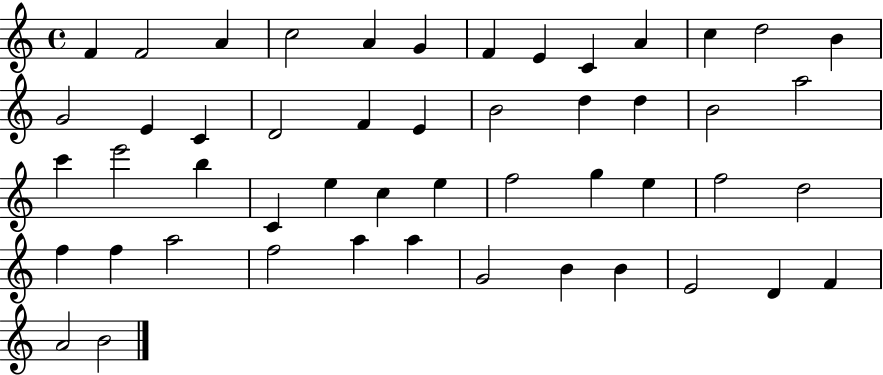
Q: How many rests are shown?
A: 0